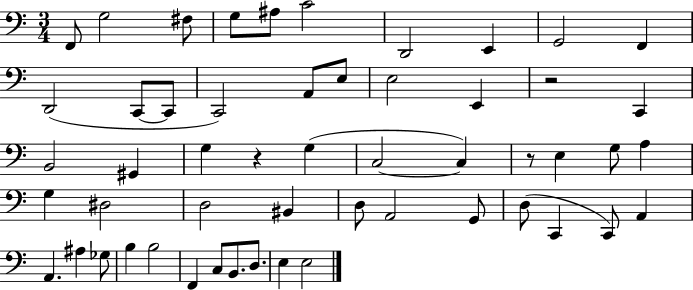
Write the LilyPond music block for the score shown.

{
  \clef bass
  \numericTimeSignature
  \time 3/4
  \key c \major
  f,8 g2 fis8 | g8 ais8 c'2 | d,2 e,4 | g,2 f,4 | \break d,2( c,8~ c,8 | c,2) a,8 e8 | e2 e,4 | r2 c,4 | \break b,2 gis,4 | g4 r4 g4( | c2~ c4) | r8 e4 g8 a4 | \break g4 dis2 | d2 bis,4 | d8 a,2 g,8 | d8( c,4 c,8) a,4 | \break a,4. ais4 ges8 | b4 b2 | f,4 c8 b,8. d8. | e4 e2 | \break \bar "|."
}